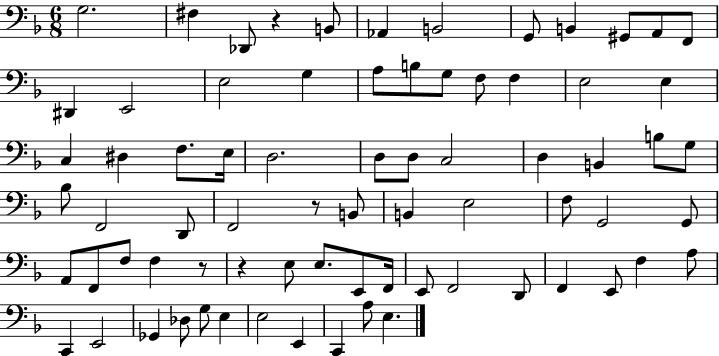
G3/h. F#3/q Db2/e R/q B2/e Ab2/q B2/h G2/e B2/q G#2/e A2/e F2/e D#2/q E2/h E3/h G3/q A3/e B3/e G3/e F3/e F3/q E3/h E3/q C3/q D#3/q F3/e. E3/s D3/h. D3/e D3/e C3/h D3/q B2/q B3/e G3/e Bb3/e F2/h D2/e F2/h R/e B2/e B2/q E3/h F3/e G2/h G2/e A2/e F2/e F3/e F3/q R/e R/q E3/e E3/e. E2/e F2/s E2/e F2/h D2/e F2/q E2/e F3/q A3/e C2/q E2/h Gb2/q Db3/e G3/e E3/q E3/h E2/q C2/q A3/e E3/q.